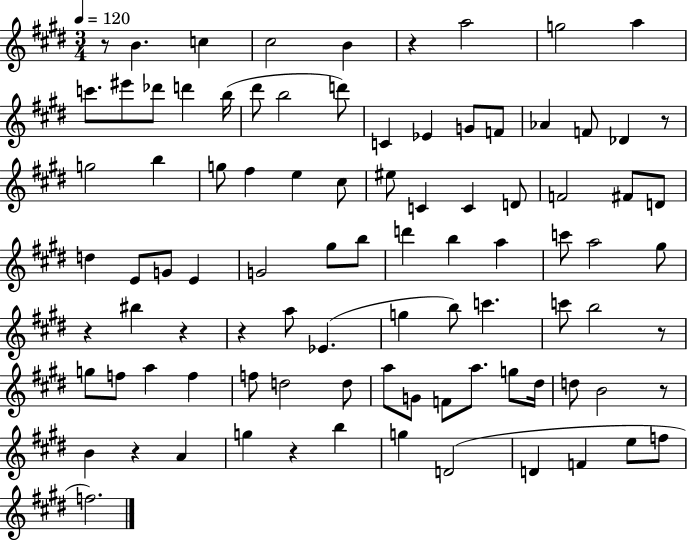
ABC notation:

X:1
T:
M:3/4
L:1/8
Q:1/4=120
K:E
z B3 =c2 | c4 B2 | z2 a4 | =g4 a2 |
=c'3/2 ^e' _d' =d'2 (b/2 | d' b4 =d') | =C2 _E2 =G =F | _A2 =F _D2 z |
=g4 b2 | =g f2 e2 c | ^e =C2 =C2 =D | =F4 ^F =D |
=d2 E =G E2 | =G4 ^g b | =d'2 b2 a2 | =c' a4 g |
z2 ^b2 z2 | z2 a (_E3 | =g2 b) =c'3 | =c' b4 z |
=g =f a2 =f2 | =f =d4 =d | a =G =F a3/2 =g d/2 | =d B4 z |
B2 z2 A2 | =g2 z2 b2 | =g2 (=D4 | =D2 =F2 e =f |
=f6) |]